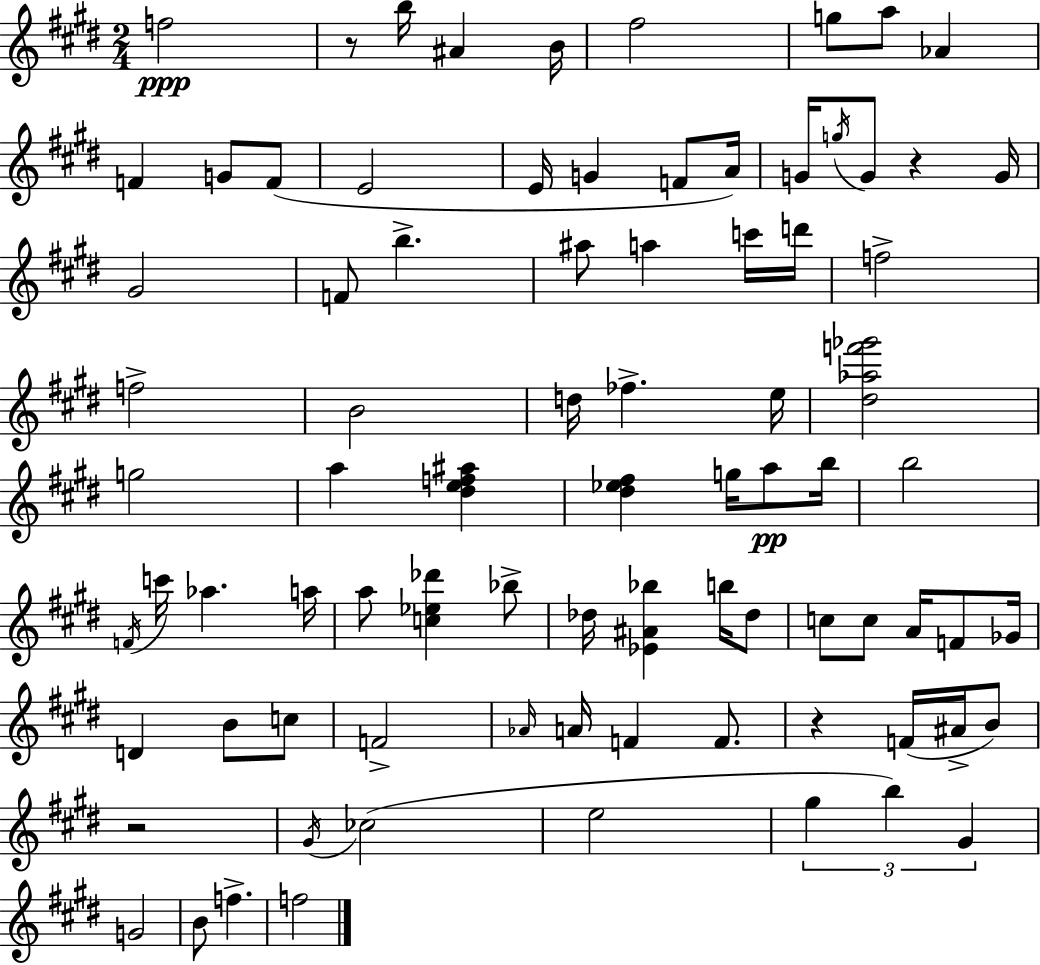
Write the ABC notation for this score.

X:1
T:
M:2/4
L:1/8
K:E
!ppp!=f4 | z b/2 ^A2 B/2 | f4 | =g a _A2 |
=F2 =G (=F | E4 | E/2 =G2 =F A/2) | =G/2 {/=g/2} =G z2 =G/2 |
G4 | =F !accent!b3 | ^a =a2 =c'/2 =d'/2 | !accent!=f4 |
!accent!=f4 | B4 | =d/2 !accent!_f3 e/2 | [d_a=f'_g']4 |
=g4 | a2 [de=f^a]2 | [d_ef]2 =g/2 !pp!a b/2 | b4 |
{/=F/2} =c'/2 _a3 =a/2 | a [=c_e_d']2 !accent!_b | _d/2 [_E^A_b]2 =b/2 _d | =c =c A/2 =F _G/2 |
=D2 B =c | !accent!=F4 | {_A/2} =A/2 =F2 =F3/2 | z2 (=F/2 !accent!^A/2 B) |
z4 | {/G/2} (_c4 | e4 | (3g2 b2) G2 |
=G4 | B !accent!=f3 | =f4 |]